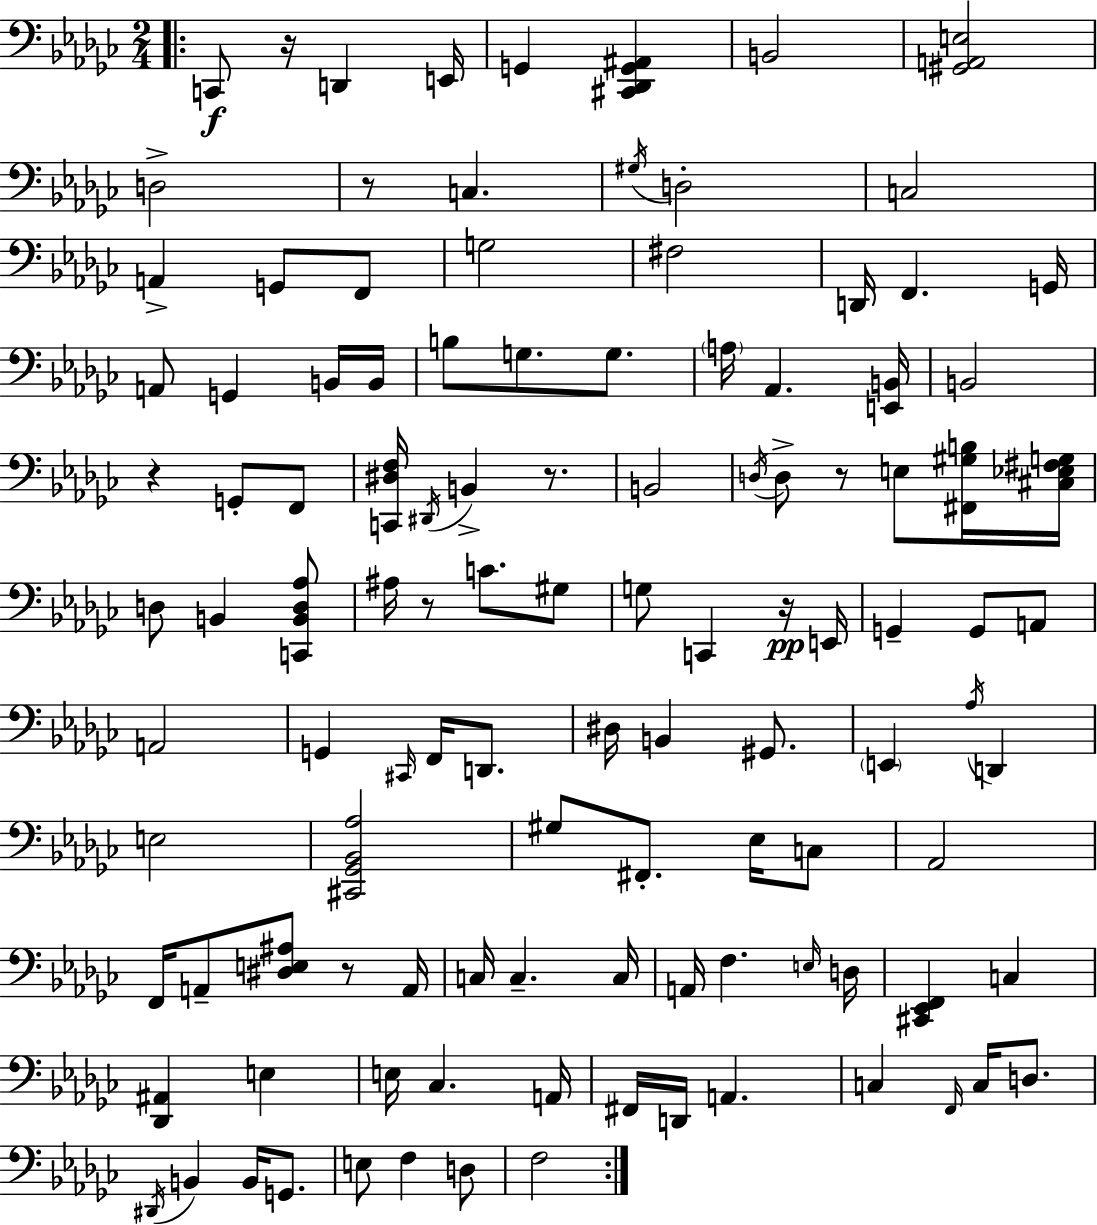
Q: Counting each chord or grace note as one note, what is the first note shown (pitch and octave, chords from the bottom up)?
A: C2